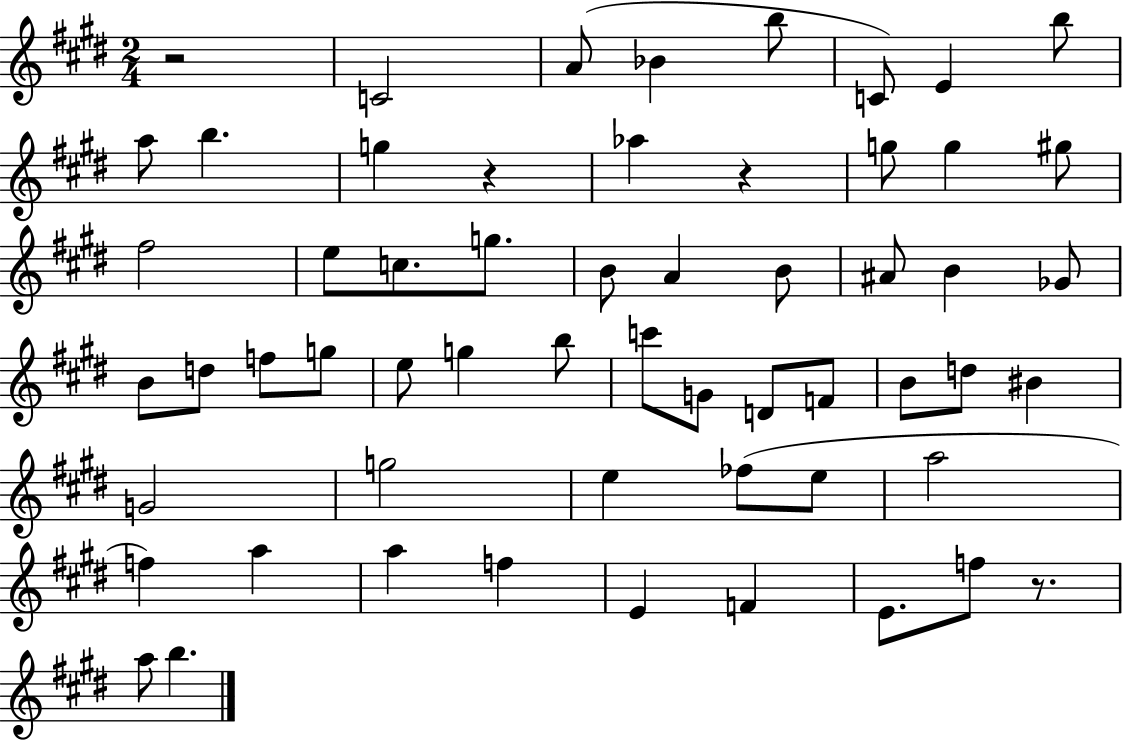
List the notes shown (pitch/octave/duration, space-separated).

R/h C4/h A4/e Bb4/q B5/e C4/e E4/q B5/e A5/e B5/q. G5/q R/q Ab5/q R/q G5/e G5/q G#5/e F#5/h E5/e C5/e. G5/e. B4/e A4/q B4/e A#4/e B4/q Gb4/e B4/e D5/e F5/e G5/e E5/e G5/q B5/e C6/e G4/e D4/e F4/e B4/e D5/e B#4/q G4/h G5/h E5/q Fb5/e E5/e A5/h F5/q A5/q A5/q F5/q E4/q F4/q E4/e. F5/e R/e. A5/e B5/q.